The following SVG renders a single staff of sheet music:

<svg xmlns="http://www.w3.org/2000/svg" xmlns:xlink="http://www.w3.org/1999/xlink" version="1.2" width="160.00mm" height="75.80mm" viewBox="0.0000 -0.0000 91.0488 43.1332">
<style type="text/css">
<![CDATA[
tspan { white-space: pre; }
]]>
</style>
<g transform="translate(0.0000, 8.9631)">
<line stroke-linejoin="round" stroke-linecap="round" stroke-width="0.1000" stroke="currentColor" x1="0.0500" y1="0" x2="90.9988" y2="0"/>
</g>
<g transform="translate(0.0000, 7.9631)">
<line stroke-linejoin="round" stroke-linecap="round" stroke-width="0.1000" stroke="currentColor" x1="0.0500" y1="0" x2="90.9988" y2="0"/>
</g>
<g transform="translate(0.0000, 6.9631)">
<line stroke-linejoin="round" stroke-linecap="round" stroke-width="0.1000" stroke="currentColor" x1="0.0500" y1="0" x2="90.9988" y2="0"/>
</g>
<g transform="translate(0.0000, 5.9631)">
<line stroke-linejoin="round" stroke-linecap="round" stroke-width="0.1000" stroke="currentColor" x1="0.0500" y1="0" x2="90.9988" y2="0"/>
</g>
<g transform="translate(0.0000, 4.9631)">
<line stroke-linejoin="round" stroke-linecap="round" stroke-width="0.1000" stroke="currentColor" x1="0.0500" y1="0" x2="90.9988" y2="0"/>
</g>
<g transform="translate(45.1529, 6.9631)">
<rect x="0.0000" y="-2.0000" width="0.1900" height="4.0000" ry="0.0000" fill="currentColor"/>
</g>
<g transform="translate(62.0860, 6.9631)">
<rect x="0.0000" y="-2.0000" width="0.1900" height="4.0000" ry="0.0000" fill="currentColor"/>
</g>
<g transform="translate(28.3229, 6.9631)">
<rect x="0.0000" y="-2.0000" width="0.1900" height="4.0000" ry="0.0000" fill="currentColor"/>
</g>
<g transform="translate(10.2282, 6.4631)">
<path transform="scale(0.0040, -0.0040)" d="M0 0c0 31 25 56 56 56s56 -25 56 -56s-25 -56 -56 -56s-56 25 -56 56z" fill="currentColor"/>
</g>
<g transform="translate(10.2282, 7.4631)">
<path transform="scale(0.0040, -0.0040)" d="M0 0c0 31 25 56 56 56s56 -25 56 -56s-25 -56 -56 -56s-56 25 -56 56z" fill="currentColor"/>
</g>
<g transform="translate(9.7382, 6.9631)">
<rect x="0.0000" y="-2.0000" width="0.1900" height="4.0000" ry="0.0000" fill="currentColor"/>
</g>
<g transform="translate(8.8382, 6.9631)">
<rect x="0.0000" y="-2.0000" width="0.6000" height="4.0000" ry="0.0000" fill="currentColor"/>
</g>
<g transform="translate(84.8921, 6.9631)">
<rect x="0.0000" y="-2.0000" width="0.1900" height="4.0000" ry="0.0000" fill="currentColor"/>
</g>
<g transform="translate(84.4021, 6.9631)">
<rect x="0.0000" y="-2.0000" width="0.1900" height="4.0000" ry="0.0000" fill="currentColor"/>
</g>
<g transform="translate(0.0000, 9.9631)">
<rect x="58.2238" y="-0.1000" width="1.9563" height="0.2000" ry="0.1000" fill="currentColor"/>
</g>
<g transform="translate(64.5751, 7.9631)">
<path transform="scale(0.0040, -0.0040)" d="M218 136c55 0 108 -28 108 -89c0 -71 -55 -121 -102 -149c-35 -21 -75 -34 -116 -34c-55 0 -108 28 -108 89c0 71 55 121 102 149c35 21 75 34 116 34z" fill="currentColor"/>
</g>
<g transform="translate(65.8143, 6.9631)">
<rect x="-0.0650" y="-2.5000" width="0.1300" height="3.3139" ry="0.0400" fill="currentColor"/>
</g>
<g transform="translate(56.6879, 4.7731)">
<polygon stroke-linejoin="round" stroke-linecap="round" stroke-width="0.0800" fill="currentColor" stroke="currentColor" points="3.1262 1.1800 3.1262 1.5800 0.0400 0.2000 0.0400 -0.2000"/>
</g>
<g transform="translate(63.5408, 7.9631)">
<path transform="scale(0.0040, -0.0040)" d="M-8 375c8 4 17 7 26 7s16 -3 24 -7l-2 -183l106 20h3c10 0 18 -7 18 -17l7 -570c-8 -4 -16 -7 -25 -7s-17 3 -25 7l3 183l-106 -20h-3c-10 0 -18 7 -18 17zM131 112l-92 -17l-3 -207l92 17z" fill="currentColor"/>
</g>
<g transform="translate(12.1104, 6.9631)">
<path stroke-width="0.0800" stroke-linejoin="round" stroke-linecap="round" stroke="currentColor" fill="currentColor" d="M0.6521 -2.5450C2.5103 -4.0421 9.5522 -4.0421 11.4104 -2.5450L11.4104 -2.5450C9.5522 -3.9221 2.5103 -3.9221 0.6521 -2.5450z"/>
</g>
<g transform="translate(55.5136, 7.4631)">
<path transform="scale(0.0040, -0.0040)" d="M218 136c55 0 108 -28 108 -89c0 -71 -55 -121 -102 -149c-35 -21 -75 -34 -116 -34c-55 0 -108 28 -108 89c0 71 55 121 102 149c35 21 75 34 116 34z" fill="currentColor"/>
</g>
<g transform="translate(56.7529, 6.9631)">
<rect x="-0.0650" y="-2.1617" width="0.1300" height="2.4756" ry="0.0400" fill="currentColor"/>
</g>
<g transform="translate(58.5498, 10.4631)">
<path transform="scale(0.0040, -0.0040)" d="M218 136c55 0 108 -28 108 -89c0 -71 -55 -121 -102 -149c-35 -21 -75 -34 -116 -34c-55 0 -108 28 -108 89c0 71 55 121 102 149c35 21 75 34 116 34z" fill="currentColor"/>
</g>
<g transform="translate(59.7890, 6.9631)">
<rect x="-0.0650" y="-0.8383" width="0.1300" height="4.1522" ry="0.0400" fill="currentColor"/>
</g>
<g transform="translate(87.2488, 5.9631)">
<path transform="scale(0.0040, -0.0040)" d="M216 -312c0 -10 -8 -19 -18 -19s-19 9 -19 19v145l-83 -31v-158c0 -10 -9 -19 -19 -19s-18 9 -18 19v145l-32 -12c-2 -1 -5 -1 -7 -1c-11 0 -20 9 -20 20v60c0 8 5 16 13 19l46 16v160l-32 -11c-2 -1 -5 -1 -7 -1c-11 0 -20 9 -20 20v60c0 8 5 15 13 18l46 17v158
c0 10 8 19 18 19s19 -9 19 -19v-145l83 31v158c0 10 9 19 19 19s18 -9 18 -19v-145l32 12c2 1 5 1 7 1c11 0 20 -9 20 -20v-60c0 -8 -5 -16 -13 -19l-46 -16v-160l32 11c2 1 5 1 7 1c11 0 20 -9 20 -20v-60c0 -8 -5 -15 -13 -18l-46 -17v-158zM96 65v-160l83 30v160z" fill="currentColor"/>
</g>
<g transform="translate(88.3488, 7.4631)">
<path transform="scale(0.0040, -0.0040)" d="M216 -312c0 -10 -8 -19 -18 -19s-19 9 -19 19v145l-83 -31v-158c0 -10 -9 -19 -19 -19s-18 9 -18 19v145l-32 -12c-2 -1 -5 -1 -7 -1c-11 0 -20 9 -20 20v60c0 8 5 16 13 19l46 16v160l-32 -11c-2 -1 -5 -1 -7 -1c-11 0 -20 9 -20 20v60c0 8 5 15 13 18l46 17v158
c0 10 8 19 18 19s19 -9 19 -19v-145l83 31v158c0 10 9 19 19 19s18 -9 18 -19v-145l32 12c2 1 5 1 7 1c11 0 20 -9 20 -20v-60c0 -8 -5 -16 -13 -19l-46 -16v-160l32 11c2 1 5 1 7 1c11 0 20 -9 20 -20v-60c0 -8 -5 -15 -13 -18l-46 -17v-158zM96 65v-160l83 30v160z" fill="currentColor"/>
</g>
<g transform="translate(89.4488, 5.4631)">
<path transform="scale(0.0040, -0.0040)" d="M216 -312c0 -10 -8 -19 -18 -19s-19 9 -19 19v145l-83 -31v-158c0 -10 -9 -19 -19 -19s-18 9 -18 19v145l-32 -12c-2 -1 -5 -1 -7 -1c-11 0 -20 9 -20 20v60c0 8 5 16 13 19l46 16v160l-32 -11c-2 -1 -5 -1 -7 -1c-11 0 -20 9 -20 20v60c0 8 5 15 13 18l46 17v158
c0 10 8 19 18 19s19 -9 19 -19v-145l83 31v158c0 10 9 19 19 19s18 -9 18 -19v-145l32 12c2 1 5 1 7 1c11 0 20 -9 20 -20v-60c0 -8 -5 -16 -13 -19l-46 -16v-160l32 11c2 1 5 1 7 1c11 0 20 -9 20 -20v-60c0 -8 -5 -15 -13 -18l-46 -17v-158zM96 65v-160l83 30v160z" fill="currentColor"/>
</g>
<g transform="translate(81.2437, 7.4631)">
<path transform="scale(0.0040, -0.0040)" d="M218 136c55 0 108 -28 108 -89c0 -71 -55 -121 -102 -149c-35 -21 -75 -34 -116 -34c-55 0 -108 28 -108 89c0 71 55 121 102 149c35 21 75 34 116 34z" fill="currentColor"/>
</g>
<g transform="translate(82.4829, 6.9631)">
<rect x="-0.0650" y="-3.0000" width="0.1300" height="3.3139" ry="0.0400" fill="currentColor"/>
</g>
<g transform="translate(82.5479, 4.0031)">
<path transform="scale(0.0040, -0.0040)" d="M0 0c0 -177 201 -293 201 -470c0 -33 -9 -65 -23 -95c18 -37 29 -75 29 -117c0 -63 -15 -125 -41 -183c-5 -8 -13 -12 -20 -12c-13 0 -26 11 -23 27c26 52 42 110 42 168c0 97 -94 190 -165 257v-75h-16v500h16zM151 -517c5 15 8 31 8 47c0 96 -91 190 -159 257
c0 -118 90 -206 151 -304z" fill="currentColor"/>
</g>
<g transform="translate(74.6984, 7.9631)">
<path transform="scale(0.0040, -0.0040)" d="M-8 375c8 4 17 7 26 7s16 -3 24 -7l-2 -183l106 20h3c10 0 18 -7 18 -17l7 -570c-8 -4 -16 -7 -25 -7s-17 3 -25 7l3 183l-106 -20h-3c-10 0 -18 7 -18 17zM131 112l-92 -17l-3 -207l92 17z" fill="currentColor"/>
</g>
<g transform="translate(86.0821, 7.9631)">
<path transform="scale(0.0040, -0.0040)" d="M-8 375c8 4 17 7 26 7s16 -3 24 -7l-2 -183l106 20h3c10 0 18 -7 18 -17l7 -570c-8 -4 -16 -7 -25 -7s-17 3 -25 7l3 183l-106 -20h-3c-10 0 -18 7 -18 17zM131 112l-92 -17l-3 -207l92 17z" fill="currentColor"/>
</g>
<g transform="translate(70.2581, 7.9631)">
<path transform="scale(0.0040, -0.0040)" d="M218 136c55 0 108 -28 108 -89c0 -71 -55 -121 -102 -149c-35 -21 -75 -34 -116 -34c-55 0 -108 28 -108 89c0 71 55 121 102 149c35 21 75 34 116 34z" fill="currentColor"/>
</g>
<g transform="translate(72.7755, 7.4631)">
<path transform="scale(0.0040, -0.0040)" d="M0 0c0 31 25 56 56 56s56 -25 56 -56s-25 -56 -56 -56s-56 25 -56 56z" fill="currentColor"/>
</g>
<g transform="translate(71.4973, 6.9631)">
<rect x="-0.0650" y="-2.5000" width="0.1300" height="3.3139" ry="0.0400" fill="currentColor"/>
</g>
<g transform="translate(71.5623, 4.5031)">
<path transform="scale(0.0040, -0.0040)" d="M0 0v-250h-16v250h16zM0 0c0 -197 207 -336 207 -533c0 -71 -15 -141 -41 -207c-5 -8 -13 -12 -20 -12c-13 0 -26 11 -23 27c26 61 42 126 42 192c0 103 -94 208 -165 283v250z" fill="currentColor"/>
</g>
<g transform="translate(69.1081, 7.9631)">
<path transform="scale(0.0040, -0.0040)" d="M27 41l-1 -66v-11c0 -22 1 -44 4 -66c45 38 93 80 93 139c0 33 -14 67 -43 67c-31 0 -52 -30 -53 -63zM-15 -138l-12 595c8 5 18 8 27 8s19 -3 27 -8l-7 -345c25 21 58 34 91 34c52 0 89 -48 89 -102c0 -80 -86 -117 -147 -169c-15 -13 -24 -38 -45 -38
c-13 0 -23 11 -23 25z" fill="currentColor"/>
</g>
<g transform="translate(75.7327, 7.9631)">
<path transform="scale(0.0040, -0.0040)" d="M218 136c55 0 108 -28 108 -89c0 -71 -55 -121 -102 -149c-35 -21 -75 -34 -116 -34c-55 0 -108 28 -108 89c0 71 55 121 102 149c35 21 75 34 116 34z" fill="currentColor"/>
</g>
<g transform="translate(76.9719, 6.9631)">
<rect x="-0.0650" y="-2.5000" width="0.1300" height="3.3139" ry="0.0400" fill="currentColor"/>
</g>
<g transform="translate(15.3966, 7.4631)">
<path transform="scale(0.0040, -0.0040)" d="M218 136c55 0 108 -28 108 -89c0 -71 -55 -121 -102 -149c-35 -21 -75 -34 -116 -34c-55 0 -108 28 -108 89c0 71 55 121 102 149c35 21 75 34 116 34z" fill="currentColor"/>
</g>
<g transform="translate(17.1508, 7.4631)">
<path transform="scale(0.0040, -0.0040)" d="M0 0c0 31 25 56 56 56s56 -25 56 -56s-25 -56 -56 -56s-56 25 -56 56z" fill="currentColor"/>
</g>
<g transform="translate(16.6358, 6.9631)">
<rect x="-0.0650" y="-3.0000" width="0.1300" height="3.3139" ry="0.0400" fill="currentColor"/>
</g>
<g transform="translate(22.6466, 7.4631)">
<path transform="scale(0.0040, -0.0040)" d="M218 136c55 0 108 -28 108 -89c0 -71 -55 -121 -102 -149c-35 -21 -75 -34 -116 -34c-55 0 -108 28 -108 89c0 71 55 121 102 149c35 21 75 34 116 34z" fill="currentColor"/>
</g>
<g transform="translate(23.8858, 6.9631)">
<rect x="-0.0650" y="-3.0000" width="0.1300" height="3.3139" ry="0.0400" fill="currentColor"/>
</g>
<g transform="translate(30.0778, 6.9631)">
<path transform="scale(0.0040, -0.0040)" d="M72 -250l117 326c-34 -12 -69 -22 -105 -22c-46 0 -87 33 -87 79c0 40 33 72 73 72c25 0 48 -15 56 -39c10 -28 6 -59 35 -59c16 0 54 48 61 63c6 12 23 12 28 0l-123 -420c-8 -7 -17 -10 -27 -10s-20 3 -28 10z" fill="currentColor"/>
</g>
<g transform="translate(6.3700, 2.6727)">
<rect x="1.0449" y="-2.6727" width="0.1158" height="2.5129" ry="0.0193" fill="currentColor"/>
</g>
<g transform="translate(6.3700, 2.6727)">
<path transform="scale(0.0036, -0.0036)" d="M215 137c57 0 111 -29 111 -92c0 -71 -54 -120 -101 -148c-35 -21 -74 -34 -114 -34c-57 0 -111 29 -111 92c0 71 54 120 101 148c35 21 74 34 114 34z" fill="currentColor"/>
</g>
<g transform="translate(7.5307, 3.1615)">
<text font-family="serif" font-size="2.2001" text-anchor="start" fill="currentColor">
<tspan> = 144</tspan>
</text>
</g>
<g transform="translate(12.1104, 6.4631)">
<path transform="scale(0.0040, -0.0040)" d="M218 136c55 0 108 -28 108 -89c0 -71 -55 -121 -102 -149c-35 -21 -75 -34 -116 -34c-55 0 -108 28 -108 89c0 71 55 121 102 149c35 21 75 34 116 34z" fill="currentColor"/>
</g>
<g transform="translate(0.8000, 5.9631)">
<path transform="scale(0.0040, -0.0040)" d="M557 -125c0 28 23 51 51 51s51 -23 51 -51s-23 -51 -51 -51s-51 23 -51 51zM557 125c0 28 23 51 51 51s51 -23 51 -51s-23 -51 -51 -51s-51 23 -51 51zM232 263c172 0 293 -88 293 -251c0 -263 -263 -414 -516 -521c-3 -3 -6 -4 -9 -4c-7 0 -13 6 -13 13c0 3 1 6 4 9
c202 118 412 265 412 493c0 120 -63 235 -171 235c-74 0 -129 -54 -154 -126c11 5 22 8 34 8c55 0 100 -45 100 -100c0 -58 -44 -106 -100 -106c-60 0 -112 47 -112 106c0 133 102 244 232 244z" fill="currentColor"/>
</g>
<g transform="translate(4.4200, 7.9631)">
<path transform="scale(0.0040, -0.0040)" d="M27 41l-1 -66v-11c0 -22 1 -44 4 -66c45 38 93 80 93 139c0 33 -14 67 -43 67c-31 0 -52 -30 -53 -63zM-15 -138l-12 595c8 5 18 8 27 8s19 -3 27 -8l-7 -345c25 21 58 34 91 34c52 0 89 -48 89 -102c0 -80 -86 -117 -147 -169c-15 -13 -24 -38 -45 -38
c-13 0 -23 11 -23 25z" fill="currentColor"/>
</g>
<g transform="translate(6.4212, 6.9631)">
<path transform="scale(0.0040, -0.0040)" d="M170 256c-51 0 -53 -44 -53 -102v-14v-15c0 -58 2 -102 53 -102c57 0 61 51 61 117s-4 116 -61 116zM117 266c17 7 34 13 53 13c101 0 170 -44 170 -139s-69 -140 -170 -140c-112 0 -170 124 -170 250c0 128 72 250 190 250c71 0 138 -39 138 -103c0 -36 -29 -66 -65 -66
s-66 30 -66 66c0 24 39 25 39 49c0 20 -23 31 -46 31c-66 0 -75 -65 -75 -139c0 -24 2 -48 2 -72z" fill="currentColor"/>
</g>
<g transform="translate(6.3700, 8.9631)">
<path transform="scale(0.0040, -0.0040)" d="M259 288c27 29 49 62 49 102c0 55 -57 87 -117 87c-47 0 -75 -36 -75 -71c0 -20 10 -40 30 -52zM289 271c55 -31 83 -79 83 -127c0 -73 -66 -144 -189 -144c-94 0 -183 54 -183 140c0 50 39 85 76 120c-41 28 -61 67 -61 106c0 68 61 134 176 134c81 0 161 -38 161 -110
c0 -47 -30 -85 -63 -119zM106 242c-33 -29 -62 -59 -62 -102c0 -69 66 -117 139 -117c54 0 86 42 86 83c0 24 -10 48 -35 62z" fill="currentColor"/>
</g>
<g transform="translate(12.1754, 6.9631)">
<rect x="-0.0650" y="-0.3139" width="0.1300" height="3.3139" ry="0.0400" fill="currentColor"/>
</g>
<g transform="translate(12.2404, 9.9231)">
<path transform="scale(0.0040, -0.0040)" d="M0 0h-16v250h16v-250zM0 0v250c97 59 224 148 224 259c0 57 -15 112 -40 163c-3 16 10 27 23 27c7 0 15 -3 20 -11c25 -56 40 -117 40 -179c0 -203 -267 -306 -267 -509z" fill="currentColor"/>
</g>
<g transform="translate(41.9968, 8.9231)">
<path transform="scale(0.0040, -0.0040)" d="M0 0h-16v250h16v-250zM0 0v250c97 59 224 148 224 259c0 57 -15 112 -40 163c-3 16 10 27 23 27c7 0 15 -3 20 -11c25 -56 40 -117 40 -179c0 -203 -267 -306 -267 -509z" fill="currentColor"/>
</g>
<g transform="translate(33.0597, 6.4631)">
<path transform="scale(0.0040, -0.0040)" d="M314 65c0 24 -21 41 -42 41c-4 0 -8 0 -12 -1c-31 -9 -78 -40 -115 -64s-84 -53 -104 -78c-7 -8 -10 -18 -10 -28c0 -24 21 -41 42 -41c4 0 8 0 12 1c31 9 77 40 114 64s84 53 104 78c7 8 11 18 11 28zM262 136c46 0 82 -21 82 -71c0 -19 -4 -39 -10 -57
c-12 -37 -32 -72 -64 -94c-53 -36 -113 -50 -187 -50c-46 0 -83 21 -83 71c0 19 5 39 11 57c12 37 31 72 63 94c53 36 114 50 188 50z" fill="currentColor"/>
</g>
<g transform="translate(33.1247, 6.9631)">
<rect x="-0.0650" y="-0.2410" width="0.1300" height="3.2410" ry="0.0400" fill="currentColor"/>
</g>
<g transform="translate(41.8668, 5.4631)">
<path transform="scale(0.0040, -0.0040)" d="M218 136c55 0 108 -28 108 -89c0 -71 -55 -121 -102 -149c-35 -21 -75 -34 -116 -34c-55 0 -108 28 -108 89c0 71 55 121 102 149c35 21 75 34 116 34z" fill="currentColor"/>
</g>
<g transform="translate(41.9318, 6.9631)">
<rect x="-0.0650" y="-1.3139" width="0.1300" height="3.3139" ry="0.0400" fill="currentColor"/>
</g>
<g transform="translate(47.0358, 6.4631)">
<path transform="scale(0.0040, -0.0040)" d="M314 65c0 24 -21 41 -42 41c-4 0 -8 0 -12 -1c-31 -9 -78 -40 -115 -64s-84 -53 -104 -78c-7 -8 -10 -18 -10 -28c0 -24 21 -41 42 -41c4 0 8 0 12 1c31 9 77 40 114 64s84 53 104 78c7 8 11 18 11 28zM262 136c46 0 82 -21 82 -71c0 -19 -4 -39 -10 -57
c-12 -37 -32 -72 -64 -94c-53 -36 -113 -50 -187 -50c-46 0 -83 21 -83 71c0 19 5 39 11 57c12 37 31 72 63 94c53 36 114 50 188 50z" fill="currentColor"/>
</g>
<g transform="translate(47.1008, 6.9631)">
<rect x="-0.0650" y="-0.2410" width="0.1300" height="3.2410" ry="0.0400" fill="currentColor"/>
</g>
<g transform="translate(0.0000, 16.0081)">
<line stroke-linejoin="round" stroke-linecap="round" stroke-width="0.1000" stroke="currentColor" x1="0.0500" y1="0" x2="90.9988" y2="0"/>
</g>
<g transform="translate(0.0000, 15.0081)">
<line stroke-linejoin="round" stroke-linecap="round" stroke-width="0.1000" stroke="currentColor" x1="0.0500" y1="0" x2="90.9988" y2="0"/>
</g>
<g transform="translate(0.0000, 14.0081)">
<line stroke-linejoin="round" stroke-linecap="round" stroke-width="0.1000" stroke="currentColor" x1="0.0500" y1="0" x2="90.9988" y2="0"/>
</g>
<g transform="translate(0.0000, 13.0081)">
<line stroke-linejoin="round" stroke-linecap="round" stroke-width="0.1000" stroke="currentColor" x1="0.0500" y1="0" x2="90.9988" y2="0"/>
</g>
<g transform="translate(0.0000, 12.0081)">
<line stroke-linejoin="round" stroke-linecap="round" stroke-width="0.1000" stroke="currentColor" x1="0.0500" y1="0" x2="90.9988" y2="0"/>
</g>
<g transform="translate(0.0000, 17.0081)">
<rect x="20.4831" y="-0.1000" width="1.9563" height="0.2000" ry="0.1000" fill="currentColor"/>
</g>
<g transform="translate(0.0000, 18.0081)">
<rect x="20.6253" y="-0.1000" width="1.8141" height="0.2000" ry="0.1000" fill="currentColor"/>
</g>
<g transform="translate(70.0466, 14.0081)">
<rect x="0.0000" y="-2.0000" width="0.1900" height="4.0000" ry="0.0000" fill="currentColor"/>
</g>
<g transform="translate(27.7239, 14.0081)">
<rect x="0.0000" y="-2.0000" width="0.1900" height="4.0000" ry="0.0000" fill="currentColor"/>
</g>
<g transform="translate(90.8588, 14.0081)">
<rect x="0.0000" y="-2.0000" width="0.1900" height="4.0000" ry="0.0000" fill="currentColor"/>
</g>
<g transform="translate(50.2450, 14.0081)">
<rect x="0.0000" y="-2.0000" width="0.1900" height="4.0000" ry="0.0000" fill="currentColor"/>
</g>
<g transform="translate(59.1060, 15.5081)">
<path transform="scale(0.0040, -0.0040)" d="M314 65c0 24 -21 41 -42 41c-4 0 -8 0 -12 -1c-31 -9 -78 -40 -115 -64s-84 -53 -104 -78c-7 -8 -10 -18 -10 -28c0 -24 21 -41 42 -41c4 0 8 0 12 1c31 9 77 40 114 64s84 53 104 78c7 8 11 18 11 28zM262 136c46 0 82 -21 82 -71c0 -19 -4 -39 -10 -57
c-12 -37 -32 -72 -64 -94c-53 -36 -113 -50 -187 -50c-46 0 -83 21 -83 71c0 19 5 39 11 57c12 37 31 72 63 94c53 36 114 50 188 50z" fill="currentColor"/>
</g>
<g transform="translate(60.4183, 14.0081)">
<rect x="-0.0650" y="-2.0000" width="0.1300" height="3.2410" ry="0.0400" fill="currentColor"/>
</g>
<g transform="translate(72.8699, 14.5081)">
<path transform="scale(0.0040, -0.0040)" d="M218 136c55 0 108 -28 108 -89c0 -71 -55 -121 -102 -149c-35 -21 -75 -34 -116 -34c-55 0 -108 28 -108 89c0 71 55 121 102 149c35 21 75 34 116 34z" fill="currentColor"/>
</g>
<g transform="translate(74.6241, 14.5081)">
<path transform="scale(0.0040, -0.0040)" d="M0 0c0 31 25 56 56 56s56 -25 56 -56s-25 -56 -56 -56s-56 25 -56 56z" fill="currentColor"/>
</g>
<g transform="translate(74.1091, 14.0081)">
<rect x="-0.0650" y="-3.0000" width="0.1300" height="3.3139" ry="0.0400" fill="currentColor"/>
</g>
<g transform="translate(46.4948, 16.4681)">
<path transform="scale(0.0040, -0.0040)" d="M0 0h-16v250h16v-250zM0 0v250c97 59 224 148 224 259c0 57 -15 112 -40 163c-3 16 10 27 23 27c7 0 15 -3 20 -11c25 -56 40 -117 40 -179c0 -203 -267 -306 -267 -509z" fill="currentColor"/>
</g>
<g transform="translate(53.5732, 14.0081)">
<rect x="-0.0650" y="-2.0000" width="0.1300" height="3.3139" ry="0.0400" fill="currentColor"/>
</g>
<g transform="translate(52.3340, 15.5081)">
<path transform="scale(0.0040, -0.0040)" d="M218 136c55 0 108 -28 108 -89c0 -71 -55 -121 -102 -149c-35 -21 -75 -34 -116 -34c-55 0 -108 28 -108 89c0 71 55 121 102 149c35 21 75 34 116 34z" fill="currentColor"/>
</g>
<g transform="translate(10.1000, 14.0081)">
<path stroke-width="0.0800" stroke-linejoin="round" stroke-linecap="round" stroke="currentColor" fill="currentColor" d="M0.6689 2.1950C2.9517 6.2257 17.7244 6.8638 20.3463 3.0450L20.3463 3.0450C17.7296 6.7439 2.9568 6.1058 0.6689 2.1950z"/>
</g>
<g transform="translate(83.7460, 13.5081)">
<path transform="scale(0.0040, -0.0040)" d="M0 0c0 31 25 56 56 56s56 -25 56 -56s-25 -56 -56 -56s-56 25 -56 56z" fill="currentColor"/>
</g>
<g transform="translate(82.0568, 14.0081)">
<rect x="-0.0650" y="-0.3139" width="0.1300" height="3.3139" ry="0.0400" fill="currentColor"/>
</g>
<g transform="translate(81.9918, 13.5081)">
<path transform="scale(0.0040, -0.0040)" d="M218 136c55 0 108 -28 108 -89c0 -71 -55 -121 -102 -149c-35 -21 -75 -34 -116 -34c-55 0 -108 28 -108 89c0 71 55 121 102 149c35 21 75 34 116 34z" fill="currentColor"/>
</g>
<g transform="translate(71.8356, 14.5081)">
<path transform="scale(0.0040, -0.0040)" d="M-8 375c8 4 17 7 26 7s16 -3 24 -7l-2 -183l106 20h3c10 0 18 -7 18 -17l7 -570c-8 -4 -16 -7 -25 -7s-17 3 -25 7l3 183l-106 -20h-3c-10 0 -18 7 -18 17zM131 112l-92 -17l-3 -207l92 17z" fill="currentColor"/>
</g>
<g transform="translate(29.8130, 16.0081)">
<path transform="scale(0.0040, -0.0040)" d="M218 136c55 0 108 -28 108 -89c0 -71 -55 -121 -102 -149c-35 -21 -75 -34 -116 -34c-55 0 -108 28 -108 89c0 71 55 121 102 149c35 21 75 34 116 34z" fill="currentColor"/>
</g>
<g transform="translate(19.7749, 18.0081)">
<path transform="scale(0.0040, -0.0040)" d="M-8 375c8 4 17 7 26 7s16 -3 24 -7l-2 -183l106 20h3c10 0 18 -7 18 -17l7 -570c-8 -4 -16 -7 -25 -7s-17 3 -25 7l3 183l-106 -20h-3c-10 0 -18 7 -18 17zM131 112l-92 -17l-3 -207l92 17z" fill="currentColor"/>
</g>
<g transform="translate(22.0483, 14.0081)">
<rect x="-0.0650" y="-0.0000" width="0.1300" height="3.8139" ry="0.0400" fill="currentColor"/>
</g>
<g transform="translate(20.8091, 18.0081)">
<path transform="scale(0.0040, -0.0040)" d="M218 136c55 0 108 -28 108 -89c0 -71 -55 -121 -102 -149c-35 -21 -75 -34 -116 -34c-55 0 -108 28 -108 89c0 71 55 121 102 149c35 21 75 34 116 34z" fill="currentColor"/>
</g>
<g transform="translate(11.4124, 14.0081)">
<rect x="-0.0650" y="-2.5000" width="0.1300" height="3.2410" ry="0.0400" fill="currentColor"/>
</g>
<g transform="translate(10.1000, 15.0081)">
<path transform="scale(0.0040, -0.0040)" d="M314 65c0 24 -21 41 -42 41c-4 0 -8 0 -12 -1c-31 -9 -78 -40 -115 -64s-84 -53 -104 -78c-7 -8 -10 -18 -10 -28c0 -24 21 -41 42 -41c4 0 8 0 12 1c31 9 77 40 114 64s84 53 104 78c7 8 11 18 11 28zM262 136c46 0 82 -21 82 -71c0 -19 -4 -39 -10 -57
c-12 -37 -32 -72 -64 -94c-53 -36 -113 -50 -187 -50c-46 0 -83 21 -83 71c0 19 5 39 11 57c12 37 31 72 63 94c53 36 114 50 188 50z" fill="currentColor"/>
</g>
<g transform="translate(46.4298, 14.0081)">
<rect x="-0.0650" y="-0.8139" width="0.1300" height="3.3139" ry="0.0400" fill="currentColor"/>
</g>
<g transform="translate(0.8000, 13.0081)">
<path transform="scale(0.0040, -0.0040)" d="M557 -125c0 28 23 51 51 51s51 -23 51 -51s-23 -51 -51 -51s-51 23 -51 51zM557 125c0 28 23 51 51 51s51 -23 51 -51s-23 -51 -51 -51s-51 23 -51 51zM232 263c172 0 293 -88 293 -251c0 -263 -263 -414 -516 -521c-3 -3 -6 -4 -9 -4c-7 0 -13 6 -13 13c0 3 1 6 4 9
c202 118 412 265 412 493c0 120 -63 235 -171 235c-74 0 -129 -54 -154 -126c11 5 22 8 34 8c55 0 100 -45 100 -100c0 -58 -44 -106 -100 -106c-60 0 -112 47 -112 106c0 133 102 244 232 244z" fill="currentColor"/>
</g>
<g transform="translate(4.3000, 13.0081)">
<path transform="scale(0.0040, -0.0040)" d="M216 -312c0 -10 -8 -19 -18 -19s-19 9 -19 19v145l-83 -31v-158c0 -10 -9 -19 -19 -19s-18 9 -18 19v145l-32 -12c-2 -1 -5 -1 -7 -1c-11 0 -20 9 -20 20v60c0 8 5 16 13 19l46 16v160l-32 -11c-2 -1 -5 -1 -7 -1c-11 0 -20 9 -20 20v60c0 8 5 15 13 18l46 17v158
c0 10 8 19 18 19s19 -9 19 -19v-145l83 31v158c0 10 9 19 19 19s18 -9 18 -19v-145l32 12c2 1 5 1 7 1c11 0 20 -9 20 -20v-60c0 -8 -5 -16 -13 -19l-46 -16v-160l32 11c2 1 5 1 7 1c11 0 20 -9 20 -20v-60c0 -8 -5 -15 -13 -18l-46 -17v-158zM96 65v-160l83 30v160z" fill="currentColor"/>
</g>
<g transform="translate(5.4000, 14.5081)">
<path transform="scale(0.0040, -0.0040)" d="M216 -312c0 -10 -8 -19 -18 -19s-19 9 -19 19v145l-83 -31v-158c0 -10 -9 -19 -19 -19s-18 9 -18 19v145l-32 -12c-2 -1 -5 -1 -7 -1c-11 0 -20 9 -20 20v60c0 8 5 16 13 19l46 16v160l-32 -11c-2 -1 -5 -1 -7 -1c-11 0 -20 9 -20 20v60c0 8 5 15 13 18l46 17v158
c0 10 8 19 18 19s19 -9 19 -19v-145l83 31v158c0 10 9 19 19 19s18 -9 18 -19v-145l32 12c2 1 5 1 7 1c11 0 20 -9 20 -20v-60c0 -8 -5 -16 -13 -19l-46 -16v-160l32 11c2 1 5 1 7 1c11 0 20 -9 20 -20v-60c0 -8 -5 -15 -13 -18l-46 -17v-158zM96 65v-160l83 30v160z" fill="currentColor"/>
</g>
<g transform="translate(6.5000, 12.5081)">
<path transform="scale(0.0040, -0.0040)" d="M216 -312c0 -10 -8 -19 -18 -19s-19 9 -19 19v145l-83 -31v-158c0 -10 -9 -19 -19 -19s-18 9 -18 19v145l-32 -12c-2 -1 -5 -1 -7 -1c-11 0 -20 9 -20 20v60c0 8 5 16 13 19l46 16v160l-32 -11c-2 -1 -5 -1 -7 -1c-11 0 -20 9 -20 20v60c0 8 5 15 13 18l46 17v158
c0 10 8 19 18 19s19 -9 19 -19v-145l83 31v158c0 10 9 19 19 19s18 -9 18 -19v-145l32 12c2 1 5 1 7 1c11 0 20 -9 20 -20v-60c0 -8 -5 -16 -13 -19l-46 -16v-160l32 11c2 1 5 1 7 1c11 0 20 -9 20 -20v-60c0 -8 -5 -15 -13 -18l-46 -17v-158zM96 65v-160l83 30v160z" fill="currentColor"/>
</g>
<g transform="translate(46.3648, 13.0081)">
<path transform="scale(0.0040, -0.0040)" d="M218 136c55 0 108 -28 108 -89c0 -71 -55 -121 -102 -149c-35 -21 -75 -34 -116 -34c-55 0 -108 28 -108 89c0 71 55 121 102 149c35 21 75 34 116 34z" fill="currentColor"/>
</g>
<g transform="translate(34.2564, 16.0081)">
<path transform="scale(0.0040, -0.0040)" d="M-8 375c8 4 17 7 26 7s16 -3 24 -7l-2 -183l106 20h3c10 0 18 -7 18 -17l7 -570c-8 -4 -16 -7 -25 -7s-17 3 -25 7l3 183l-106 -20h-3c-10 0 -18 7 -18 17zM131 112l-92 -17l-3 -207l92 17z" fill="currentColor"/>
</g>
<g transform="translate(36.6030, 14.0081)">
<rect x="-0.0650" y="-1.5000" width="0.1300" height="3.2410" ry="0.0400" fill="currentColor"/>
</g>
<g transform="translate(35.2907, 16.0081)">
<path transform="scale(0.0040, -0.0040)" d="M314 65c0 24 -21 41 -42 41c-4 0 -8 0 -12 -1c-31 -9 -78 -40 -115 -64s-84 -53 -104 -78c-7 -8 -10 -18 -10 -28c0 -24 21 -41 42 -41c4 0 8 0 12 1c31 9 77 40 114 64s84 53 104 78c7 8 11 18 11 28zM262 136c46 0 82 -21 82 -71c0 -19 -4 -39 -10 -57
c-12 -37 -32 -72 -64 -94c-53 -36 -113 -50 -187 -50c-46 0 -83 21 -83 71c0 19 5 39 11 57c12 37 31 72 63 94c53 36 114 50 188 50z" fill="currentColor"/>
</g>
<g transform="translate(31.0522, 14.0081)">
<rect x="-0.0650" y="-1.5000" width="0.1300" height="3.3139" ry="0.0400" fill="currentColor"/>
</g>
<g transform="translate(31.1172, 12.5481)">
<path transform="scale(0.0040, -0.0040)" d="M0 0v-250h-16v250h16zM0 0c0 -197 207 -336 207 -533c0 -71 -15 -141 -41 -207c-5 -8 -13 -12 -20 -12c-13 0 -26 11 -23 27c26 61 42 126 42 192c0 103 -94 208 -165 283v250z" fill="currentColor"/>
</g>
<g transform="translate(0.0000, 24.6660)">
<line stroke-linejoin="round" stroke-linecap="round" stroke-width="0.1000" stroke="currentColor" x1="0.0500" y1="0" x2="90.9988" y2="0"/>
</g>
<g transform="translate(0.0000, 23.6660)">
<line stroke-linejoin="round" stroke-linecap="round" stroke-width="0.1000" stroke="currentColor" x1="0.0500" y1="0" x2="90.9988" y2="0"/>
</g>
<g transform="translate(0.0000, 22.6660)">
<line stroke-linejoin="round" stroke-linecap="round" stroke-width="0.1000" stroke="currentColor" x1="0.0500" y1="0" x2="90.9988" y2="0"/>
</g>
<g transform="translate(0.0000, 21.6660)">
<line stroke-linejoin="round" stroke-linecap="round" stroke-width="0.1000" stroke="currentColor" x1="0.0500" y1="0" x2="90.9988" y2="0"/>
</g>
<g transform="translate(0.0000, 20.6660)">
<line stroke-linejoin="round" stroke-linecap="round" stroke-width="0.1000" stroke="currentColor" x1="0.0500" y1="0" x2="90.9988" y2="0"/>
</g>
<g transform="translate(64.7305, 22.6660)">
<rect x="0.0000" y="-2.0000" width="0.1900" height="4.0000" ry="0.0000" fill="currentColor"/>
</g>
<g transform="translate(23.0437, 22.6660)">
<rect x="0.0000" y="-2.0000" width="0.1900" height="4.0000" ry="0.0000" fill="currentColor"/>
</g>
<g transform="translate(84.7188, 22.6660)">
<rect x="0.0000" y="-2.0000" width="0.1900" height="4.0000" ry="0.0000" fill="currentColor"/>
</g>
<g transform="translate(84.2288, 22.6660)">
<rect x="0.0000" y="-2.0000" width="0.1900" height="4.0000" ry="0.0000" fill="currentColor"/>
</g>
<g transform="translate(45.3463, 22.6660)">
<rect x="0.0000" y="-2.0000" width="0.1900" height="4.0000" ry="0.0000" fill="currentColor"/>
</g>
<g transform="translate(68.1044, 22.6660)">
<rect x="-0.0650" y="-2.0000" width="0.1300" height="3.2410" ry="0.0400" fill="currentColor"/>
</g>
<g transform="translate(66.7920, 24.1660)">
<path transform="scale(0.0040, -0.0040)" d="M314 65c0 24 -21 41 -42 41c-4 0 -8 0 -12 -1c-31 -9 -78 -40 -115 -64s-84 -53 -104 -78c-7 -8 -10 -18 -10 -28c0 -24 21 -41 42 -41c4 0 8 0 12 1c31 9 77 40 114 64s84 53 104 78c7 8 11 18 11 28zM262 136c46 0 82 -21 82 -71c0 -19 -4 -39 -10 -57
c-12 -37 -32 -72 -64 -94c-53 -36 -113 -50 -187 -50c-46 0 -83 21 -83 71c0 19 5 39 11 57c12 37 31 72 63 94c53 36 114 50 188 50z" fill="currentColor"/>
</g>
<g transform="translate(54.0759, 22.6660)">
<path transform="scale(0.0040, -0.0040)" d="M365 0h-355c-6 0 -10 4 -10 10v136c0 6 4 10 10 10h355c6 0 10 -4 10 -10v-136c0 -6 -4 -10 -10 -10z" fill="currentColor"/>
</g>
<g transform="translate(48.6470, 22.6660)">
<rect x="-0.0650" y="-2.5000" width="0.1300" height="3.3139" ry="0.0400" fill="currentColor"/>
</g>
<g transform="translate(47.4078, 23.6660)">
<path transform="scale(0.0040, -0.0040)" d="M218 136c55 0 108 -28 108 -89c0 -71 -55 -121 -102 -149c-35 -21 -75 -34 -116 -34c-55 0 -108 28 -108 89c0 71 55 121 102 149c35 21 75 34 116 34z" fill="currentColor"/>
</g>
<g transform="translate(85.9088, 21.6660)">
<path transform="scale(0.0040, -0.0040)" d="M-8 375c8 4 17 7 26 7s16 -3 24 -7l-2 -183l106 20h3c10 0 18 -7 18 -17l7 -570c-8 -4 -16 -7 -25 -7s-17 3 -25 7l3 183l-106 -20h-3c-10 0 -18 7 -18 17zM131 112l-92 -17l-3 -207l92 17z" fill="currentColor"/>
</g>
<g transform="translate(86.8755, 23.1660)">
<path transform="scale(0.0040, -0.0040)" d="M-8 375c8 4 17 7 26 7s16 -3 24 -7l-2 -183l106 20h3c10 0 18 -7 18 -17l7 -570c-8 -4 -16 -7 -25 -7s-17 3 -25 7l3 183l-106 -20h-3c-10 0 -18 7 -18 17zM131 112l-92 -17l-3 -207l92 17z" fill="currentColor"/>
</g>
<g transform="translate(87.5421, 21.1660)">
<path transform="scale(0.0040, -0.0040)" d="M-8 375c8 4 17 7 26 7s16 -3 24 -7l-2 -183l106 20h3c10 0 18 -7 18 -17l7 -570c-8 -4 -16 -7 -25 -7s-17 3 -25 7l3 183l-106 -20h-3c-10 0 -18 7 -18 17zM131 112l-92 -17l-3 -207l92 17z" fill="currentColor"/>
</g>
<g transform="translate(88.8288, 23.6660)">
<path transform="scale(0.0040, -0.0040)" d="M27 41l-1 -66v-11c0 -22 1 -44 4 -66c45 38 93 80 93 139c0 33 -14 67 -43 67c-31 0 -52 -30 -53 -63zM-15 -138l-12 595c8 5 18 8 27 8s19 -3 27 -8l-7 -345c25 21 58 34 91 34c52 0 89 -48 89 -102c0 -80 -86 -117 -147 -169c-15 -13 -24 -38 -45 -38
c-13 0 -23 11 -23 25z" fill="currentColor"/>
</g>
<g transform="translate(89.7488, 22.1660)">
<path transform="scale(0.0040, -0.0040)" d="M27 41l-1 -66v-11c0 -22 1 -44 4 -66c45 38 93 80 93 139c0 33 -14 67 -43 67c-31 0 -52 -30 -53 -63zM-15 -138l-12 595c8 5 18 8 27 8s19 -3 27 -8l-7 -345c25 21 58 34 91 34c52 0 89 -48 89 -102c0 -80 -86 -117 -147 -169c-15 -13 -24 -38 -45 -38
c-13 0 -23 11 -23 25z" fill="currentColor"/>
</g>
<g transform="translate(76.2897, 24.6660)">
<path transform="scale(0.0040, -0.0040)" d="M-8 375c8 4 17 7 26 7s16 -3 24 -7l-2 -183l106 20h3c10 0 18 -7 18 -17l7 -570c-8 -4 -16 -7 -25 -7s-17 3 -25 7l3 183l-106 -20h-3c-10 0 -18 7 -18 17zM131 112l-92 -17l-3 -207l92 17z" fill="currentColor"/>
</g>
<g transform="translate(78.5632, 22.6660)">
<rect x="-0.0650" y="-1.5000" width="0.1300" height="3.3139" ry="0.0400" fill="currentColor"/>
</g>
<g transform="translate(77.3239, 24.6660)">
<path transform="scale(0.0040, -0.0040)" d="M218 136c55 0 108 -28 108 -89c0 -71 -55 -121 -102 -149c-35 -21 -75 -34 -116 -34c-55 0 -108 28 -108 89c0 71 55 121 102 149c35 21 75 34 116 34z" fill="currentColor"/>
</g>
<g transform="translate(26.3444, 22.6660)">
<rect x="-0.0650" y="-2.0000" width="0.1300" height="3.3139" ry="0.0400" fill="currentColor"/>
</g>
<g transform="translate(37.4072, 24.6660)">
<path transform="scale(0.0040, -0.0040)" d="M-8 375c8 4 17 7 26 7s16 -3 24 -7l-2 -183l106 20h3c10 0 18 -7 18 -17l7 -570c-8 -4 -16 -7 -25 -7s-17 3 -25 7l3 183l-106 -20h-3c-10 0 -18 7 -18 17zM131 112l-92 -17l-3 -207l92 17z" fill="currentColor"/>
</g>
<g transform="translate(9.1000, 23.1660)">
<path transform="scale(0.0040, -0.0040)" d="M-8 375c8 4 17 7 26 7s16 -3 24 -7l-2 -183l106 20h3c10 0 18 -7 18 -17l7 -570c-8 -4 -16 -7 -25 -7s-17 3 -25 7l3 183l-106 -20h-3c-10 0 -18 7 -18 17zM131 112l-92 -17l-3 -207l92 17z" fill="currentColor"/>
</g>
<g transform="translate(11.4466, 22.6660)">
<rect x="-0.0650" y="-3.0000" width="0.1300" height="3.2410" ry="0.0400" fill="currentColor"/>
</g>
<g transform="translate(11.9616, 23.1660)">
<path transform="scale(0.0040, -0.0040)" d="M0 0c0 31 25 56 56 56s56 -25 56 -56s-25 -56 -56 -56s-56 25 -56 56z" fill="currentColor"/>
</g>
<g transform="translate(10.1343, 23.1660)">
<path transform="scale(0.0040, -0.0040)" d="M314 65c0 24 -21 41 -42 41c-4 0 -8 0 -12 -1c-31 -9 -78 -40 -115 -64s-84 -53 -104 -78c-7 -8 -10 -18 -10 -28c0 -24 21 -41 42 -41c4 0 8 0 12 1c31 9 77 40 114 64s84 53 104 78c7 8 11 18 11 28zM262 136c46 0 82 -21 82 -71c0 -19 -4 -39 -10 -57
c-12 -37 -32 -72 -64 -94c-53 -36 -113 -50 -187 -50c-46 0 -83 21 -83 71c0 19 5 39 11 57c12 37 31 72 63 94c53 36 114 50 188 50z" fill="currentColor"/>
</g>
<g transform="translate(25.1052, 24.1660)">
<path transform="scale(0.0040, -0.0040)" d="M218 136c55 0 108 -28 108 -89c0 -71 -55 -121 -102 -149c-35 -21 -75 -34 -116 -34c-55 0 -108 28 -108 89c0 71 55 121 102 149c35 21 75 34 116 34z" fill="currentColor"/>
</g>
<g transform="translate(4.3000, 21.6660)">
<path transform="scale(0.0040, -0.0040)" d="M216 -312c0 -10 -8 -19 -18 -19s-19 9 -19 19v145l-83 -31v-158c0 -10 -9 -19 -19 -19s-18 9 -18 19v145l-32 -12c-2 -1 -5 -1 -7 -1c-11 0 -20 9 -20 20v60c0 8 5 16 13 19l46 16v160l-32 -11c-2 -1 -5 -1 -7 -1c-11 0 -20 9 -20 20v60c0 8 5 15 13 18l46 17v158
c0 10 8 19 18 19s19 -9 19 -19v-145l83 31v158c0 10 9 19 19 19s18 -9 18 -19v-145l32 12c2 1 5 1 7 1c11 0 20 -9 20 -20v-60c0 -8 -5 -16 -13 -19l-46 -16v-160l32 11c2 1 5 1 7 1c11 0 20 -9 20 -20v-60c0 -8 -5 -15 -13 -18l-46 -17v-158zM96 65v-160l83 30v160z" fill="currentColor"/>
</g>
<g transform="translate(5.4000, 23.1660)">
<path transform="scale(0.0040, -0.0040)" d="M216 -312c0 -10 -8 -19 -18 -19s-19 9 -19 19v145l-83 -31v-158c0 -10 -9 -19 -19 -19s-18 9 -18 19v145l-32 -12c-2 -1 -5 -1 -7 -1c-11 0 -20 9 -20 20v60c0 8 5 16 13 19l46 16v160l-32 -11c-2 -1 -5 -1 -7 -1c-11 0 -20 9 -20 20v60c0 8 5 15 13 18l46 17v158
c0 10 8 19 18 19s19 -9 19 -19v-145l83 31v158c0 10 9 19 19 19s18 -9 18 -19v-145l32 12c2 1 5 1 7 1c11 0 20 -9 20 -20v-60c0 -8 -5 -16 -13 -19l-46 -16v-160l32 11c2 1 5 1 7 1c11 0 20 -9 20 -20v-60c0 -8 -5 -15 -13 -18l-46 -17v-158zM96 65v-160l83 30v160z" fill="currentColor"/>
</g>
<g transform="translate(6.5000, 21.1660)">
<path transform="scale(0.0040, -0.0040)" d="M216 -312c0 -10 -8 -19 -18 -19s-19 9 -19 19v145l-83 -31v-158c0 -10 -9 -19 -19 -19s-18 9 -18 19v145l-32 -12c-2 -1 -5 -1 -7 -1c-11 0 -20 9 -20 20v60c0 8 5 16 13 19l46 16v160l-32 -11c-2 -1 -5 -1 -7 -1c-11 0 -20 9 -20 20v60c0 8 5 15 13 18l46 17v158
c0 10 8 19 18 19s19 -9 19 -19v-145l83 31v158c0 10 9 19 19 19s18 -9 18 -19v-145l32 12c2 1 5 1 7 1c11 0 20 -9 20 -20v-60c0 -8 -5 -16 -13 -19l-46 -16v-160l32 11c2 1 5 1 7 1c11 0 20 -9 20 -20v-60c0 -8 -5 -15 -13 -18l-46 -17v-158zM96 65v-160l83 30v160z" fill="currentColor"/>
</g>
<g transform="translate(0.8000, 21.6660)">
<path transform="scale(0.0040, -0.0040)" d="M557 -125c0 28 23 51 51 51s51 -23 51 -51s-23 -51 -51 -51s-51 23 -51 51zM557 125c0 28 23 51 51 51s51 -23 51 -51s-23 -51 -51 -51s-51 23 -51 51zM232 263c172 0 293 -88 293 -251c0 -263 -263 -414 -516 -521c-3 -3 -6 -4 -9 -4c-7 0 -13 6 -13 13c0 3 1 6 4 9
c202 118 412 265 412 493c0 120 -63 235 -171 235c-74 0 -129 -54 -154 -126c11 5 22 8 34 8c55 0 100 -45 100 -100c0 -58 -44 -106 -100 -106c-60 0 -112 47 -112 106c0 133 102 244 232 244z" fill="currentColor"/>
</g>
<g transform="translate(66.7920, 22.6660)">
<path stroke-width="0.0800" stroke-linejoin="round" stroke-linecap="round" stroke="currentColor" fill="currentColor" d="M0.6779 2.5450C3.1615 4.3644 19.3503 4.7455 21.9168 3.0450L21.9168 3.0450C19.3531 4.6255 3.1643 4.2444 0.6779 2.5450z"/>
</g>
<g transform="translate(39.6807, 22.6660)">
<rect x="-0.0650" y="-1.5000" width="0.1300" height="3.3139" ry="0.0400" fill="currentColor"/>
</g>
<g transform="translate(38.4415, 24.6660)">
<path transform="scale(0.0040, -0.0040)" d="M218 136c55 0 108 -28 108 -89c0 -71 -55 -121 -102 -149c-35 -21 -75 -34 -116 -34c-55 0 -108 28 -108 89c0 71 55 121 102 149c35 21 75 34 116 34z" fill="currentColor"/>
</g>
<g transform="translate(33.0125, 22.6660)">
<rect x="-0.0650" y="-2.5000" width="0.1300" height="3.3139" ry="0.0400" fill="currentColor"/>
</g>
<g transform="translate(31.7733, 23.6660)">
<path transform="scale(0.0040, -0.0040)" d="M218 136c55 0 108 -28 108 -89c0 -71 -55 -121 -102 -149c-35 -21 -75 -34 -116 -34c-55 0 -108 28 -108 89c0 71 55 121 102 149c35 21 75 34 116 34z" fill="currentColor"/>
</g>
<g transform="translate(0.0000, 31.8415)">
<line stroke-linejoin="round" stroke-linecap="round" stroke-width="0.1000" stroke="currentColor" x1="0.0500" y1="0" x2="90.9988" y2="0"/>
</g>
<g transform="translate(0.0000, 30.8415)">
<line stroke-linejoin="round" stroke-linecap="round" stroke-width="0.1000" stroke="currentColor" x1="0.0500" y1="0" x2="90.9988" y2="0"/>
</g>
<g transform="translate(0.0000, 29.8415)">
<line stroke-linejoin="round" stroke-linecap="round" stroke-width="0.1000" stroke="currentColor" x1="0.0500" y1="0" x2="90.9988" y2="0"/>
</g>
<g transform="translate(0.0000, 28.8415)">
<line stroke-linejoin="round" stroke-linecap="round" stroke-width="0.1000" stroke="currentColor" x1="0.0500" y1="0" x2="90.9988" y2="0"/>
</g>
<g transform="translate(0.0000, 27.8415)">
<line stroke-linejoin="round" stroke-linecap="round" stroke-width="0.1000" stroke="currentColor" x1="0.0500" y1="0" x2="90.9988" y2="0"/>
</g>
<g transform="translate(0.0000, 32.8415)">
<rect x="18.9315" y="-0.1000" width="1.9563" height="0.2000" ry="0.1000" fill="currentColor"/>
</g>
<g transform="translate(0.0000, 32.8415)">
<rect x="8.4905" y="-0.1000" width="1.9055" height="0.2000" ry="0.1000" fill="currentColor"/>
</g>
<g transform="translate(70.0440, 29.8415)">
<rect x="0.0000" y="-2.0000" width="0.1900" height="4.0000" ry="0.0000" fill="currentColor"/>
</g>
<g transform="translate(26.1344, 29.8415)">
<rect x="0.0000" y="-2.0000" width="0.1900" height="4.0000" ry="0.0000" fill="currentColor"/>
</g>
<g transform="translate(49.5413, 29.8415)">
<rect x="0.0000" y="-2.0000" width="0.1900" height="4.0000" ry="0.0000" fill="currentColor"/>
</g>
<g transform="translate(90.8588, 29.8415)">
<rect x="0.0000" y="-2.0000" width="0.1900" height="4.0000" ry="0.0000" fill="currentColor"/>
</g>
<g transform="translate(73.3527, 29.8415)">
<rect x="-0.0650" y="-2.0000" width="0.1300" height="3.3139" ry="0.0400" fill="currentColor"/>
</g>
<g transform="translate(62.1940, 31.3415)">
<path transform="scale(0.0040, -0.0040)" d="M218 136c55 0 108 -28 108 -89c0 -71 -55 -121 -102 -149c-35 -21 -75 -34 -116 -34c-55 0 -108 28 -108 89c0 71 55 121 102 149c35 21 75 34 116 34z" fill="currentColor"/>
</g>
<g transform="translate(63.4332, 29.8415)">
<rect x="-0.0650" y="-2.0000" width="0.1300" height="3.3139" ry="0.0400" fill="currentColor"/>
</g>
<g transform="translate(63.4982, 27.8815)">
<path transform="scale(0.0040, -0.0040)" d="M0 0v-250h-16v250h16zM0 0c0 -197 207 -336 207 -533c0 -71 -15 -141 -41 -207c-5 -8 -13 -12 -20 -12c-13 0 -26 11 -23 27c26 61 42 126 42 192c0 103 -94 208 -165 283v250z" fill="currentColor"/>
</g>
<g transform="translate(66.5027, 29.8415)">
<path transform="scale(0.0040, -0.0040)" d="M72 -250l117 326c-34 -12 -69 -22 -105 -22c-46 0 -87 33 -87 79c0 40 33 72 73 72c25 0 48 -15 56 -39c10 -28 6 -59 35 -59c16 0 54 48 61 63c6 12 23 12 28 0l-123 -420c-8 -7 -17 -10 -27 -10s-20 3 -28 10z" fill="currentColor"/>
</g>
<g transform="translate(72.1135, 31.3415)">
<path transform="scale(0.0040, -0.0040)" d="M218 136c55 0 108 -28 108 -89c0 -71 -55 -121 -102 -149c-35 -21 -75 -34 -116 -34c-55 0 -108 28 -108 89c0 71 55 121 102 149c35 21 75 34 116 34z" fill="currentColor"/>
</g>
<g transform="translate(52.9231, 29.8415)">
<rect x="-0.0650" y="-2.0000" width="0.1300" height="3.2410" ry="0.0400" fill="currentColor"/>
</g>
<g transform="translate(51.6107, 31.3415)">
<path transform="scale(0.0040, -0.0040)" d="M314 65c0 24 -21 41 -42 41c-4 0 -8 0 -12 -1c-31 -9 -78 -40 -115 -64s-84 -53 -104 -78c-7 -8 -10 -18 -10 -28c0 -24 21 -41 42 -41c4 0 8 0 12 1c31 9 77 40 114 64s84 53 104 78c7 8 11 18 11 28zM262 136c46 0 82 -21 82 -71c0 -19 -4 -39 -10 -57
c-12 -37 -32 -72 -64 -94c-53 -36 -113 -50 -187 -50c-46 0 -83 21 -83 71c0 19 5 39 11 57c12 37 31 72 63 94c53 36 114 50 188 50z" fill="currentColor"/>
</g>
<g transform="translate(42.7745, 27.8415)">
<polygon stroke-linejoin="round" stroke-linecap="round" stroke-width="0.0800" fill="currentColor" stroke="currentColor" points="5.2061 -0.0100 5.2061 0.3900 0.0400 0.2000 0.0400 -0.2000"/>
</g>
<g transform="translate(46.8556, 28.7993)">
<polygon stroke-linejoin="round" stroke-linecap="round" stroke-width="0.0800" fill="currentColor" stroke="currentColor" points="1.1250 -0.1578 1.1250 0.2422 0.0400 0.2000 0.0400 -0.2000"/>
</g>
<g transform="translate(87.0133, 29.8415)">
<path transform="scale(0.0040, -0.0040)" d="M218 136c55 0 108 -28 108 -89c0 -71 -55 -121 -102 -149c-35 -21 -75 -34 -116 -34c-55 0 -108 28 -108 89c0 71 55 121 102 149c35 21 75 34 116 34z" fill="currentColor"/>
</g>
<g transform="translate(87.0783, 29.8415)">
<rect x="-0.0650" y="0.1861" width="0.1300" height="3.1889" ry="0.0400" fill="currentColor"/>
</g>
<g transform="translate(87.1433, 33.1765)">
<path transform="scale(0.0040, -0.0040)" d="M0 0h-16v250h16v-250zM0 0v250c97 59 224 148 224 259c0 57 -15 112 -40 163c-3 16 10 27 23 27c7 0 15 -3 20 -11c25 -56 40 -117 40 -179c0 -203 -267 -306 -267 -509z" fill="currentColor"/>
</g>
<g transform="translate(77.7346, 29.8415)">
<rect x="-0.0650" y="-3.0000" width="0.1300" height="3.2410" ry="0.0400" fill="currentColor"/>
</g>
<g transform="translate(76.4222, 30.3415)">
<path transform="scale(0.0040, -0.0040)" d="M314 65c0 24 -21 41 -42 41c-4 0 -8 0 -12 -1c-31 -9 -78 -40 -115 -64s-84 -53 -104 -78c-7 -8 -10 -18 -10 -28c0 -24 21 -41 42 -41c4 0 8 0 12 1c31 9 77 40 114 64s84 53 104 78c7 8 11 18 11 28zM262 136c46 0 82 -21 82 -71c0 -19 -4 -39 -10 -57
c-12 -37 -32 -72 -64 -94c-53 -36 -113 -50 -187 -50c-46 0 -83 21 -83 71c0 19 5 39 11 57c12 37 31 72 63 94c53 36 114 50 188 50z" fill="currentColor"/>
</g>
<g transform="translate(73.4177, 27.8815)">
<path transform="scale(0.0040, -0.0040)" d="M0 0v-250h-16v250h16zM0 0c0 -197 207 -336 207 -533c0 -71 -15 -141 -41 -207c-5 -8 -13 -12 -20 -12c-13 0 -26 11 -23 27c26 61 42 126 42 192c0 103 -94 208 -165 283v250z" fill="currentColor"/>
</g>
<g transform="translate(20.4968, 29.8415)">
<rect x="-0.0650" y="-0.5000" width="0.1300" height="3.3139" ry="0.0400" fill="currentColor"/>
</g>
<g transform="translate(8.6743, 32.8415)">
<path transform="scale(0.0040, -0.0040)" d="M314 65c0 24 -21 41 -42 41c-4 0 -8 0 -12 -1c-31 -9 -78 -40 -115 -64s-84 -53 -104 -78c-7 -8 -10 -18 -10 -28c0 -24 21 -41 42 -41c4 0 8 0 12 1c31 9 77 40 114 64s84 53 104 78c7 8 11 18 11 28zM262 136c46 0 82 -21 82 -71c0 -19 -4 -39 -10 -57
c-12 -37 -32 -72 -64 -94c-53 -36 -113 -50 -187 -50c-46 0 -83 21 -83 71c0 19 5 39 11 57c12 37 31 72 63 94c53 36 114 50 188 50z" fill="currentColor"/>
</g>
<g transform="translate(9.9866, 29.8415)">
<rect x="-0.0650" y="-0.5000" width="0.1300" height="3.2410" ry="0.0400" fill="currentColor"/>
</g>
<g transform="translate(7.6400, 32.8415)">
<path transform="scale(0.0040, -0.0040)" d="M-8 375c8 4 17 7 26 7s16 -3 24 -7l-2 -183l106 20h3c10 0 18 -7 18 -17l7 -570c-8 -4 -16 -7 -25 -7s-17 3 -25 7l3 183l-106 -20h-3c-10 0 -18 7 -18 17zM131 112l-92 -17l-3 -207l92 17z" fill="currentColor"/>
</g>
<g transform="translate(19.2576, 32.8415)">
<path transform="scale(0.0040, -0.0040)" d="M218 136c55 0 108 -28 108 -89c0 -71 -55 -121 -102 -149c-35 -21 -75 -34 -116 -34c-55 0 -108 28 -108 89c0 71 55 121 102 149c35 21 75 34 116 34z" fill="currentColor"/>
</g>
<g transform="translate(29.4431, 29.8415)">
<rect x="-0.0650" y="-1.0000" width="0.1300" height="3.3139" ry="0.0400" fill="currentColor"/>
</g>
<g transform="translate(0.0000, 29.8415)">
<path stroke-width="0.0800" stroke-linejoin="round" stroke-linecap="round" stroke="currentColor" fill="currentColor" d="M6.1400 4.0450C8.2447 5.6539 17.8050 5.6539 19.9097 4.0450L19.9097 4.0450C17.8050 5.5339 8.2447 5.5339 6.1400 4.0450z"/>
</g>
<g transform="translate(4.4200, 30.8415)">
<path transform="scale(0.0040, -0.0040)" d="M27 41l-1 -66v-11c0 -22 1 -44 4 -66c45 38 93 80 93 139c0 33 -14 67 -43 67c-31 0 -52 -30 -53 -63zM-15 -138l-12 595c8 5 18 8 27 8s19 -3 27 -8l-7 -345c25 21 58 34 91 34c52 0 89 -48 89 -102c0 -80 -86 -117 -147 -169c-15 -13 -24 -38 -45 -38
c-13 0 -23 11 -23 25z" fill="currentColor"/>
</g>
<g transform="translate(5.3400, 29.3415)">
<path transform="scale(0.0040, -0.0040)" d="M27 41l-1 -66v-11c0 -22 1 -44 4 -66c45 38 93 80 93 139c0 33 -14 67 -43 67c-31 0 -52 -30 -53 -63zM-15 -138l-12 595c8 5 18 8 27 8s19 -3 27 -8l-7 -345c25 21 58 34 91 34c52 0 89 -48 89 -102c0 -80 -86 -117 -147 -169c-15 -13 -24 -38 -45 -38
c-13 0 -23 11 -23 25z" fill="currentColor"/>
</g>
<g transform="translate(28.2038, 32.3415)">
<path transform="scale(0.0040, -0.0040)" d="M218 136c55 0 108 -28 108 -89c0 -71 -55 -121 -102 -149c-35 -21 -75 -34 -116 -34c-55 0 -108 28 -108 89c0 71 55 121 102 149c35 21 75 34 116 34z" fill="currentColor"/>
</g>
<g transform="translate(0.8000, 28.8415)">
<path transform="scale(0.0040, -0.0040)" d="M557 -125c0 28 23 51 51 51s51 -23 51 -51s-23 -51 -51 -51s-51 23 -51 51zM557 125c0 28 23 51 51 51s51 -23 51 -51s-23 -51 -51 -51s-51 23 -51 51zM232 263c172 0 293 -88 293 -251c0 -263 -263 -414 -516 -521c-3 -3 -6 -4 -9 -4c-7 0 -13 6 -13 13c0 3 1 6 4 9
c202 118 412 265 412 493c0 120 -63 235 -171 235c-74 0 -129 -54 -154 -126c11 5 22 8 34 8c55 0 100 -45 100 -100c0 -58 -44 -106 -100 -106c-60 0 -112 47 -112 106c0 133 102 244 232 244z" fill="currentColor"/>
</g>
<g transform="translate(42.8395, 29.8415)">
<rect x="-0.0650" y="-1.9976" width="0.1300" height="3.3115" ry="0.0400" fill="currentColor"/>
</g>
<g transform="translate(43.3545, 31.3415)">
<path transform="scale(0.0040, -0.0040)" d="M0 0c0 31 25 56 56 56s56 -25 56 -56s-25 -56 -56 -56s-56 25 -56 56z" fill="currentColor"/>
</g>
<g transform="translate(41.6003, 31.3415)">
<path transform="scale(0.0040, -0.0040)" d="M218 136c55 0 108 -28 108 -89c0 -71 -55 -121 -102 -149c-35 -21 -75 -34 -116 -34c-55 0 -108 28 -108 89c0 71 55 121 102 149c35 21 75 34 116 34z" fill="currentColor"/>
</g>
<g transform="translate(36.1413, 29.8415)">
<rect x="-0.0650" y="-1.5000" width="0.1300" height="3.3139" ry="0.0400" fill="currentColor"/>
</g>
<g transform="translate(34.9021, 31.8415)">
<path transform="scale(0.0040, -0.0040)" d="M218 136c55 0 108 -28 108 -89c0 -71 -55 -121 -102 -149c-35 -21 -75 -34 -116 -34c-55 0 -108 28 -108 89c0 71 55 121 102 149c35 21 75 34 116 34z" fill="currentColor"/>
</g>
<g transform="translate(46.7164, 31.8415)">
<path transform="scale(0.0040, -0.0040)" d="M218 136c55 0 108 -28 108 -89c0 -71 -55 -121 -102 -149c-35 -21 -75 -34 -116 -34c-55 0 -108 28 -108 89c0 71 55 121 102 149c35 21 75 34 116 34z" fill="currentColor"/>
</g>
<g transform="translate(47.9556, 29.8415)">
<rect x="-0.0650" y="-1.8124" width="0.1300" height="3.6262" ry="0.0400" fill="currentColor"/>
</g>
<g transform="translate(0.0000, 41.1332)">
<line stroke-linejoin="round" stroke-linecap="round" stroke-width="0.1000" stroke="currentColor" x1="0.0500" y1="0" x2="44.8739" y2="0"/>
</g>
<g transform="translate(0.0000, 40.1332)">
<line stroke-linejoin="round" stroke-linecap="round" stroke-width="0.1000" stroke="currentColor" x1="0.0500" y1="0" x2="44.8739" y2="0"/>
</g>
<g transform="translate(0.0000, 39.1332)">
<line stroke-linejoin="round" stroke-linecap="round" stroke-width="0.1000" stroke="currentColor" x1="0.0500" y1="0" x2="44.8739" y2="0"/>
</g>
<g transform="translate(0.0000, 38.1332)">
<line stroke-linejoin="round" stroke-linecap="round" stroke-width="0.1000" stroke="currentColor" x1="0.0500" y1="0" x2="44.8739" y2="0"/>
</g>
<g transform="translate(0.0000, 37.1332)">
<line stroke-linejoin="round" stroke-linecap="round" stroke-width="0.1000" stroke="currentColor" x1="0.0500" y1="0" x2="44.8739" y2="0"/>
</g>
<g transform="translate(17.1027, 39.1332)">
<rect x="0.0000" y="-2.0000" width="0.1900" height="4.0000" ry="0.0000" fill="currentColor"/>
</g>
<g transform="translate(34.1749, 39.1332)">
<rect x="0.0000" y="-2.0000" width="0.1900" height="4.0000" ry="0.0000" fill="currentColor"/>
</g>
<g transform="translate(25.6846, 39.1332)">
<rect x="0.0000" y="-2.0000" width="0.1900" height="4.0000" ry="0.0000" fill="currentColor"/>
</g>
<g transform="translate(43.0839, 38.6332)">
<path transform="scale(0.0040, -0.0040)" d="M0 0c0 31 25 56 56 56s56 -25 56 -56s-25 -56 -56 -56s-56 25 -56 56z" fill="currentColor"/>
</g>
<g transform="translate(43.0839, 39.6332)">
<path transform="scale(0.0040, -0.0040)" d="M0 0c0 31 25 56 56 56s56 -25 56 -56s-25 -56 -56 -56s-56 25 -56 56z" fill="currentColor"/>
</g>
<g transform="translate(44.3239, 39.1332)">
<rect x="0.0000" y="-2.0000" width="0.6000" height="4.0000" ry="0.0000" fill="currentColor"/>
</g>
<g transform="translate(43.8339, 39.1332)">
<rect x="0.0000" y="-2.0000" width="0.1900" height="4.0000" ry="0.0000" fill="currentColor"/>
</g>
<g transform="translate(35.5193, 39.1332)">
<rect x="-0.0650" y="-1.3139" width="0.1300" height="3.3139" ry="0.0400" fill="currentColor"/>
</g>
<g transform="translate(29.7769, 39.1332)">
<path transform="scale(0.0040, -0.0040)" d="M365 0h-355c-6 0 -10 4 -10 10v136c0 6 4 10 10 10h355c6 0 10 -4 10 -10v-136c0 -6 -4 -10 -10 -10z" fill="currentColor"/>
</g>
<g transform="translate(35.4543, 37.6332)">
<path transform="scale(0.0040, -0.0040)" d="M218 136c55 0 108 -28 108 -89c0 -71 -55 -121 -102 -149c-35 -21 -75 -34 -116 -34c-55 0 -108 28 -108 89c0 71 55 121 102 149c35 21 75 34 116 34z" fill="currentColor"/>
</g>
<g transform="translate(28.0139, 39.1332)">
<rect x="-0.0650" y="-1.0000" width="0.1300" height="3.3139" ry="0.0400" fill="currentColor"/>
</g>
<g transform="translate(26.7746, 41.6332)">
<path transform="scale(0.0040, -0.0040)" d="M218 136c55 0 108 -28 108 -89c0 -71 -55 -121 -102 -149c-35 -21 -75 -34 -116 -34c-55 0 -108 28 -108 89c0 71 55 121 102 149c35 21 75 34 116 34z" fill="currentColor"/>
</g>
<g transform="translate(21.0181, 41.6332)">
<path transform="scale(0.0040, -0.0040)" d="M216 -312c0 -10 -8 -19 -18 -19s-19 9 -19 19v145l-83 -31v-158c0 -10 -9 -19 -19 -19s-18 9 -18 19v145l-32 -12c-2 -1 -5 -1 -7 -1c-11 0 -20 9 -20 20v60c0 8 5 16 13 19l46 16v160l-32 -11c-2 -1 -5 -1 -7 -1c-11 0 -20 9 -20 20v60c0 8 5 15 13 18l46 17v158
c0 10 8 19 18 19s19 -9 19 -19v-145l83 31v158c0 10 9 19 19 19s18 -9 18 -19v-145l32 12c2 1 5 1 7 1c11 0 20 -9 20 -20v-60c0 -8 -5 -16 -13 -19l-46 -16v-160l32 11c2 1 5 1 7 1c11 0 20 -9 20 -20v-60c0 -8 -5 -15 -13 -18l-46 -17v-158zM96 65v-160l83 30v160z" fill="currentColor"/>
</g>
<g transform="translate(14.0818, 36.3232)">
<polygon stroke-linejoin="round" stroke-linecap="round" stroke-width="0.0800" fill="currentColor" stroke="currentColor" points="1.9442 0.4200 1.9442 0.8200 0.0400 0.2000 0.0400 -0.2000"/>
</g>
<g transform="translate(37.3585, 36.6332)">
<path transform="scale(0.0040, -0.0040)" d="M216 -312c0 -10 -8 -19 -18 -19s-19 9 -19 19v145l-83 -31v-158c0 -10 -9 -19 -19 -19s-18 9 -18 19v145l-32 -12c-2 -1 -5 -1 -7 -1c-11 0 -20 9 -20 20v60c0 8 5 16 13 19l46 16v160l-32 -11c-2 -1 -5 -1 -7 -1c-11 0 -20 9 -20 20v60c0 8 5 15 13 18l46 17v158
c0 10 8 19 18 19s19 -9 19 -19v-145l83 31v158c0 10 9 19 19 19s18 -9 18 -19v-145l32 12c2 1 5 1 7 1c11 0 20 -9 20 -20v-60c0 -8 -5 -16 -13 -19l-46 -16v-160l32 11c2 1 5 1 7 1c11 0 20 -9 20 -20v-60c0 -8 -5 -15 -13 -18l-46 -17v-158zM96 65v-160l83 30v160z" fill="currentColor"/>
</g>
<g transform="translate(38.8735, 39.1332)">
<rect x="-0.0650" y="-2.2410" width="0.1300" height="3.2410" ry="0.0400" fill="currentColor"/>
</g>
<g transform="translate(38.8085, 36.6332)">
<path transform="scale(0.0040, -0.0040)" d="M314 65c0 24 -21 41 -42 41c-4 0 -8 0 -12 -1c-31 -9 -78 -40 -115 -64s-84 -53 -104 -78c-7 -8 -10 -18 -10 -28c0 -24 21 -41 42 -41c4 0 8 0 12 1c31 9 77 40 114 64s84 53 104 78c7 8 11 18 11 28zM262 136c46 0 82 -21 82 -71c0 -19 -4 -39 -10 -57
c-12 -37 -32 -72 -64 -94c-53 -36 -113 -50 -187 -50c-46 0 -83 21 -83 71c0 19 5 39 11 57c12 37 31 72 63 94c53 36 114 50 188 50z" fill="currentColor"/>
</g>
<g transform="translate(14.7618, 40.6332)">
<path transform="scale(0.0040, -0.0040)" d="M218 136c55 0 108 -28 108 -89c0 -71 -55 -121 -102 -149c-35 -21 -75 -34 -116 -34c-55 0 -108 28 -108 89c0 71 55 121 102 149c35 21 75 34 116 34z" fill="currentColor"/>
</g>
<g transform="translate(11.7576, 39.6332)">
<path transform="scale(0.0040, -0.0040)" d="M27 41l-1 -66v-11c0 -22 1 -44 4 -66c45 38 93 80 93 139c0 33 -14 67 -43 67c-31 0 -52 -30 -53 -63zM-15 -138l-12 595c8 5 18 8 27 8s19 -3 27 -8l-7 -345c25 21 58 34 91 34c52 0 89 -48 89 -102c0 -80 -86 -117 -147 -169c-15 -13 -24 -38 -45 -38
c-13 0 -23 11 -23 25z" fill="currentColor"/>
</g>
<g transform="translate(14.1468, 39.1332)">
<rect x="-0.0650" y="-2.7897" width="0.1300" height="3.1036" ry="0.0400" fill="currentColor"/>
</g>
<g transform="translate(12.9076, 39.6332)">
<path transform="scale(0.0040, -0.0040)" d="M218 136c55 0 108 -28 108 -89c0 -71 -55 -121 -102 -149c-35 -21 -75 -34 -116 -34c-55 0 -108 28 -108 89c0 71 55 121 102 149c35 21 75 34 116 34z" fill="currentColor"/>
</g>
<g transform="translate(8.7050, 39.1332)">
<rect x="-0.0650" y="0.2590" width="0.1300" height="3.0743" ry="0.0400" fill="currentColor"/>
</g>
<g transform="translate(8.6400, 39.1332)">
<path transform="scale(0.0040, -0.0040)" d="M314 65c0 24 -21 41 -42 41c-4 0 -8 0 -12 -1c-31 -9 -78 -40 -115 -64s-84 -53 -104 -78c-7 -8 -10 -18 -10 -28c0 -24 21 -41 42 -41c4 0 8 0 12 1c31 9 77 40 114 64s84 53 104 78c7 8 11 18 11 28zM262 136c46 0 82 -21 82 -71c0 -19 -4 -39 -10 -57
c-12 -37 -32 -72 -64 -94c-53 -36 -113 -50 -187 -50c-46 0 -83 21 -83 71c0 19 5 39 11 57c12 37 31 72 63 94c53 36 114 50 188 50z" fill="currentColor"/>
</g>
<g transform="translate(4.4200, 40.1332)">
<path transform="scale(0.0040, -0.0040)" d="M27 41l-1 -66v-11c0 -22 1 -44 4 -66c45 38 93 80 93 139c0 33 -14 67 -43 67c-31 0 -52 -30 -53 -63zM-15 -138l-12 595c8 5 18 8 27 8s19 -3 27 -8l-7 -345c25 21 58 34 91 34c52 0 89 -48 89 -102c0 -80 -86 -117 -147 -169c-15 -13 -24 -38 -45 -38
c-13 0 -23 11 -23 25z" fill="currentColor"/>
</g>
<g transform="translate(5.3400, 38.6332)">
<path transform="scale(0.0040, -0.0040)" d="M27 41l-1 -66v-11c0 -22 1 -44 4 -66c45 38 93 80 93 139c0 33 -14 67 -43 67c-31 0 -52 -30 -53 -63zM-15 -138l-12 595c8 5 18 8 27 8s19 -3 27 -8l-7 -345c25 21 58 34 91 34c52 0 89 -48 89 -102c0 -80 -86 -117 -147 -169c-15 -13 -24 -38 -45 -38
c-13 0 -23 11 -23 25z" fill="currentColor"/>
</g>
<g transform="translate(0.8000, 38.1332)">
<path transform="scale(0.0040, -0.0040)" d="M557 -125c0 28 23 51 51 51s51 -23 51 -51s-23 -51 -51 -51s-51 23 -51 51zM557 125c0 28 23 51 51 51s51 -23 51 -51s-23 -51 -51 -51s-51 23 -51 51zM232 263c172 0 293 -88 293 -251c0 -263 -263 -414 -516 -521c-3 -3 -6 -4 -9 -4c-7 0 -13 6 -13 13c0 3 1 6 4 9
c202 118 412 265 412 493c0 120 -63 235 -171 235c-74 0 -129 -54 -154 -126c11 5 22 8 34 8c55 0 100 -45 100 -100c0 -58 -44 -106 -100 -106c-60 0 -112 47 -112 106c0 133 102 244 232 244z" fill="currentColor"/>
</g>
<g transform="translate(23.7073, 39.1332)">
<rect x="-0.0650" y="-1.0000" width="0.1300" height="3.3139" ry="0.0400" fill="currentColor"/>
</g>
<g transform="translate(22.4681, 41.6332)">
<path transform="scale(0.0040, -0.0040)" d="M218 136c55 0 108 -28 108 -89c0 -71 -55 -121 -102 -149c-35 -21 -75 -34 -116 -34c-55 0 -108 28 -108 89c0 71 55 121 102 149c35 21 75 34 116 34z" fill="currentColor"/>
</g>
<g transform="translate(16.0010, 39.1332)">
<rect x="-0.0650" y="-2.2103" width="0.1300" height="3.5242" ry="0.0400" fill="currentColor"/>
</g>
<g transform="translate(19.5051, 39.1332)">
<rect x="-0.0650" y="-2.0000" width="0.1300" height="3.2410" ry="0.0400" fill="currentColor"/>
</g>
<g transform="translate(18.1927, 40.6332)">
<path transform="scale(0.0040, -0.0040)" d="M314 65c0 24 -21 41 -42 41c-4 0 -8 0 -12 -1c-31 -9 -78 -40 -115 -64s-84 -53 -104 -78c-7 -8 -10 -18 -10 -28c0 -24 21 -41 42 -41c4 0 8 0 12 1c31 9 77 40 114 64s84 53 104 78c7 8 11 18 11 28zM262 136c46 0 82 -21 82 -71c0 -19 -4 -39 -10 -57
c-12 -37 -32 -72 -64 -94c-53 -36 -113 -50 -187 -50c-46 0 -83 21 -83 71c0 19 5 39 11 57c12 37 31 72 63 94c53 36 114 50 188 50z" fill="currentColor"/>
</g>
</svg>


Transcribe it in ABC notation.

X:1
T:
M:6/8
L:1/8
Q:1/4=144
K:F clef=bass
|: (E, C,3 C,2) | z E,4 G, | E,4 C, D,, | =B,,2 _B,,3/2 =B,,2 C,/2 ||
K:A clef=bass
(B,,4 =C,,2 | G,,) =G,,4 F, | A,,2 A,,4 | =C,3 E,3 |
=C,6 | A,,2 B,,2 =G,,2 | B,,2 z4 | (A,,4 =G,,2 ||
K:Bb clef=bass
=E,,4 =E,,2) | F,,2 G,,2 A,,3/2 G,,/2 | A,,4 A,, z | A,, C,4 D, |
D,4 _C, A,, | A,,4 ^F,,2 | F,,2 z4 | G,2 ^B,4 :|